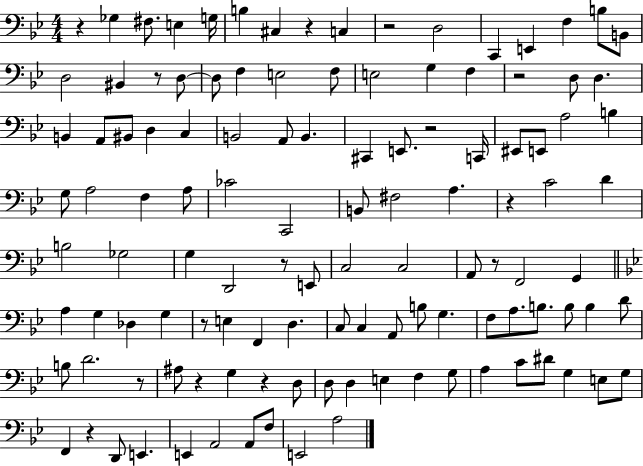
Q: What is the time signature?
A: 4/4